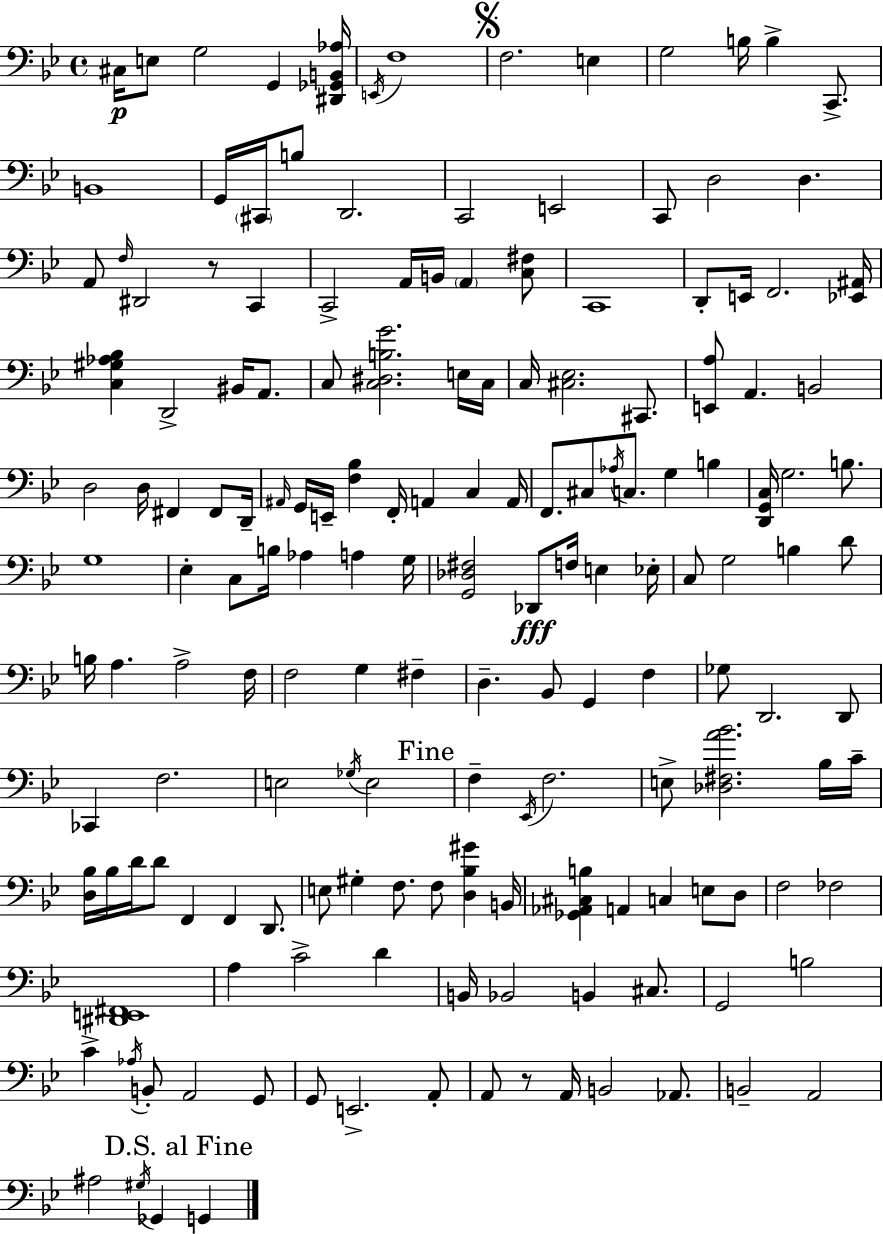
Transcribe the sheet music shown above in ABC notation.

X:1
T:
M:C
L:1/8
K:Bb clef=bass
!p!^C,/2 =E, G,4 G,,2 [^D,,_G,,=B,,_A,]/2 | {/=E,,/2} F,8 !segno!| F,6 =E,2 | G,4 =B,/2 !accent!=B,2 !accent!C,,3/2 |
=B,,8 | G,,/2 ^C,,/2 =B, D,,6 | C,,4 =E,,4 | C,, D,4 D,3 |
A,, {F,/2} ^D,,4 z C,,2 | !accent!C,,4 A,,/2 =B,,/2 A,,2 [C,^F,] | C,,8 | .D,, =E,,/2 F,,6 [_E,,^A,,]/2 |
[C,^G,_A,B,]2 !accent!D,,4 ^B,,/2 =A,,3/2 | C, [C,^D,=B,G]6 =E,/2 C,/2 | C,/2 [^C,E,]6 ^C,,3/2 | [=E,,A,] A,,3 =B,,4 |
D,4 D,/2 ^F,,2 ^F,, !tenuto!D,,/2 | {^A,,/2} G,,/2 !tenuto!=E,,/2 [F,B,]2 .F,,/2 =A,,2 C,2 =A,,/2 | F,,3/2 ^C, {/_A,/2} =C,3/2 G,2 =B,2 | [D,,G,,C,]/2 G,6 =B,3/2 |
G,8 | .E,2 C, =B,/2 _A,2 =A,2 G,/2 | [G,,_D,^F,]4 !fff!_D,, =F,/2 =E,2 ._E,/2 | C, G,4 =B,2 D |
=B,/2 A,3 !accent!A,4 F,/2 | F,4 G,2 !tenuto!^F,2 | !tenuto!D,3 B,, G,,2 F,2 | _G, D,,6 D,, |
_C,,2 F,6 | =E,4 {/_G,/2} =E,4 "^Fine"| !tenuto!F,2 {/E,,/2} F,6 | !accent!=E, [_D,^F,AB]6 B,/2 !tenuto!C/2 |
[D,B,]/2 B,/2 D/2 D F,,2 F,,2 D,,3/2 | =E, .^G,2 F,3/2 F, [D,B,^G]2 =B,,/2 | [_G,,_A,,^C,=B,]2 =A,,2 =C,2 =E, D, | F,4 _F,4 |
[^D,,=E,,^F,,]8 | A,2 !accent!C4 D2 | =B,,/2 _B,,4 =B,,2 ^C,3/2 | G,,4 =B,4 |
!accent!C2 {/_A,/2} .=B,, =A,,4 G,, | G,, !accent!=E,,6 .A,, | A,, z A,,/2 =B,,4 _A,,3/2 | !tenuto!=B,,4 A,,4 |
^A,4 {/^G,/2} _G,,2 =G,,2 "^D.S. al Fine"|]